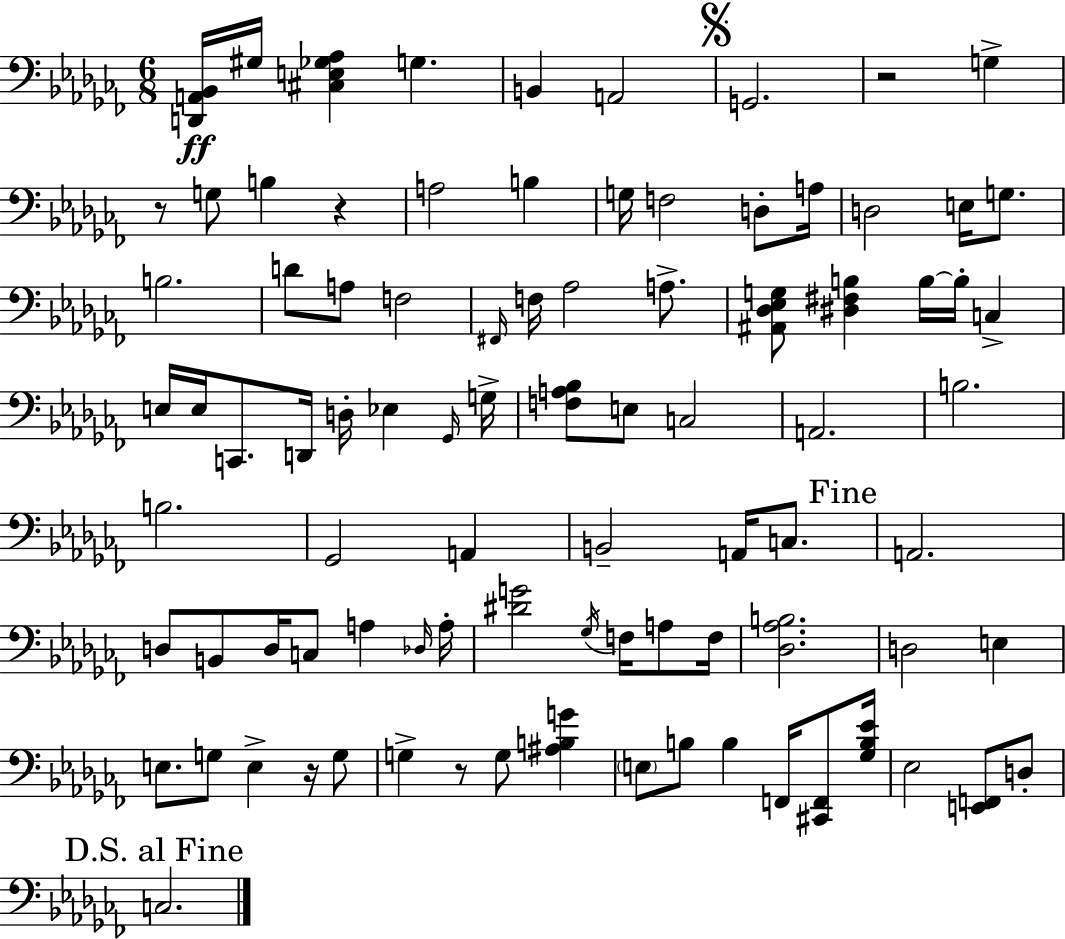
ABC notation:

X:1
T:
M:6/8
L:1/8
K:Abm clef=bass
!ff![=D,,=A,,B,,]/2 ^G,/2 [^C,=E,_G,_A,]2 =G,3 | =B,,2 =A,,4 !segno!| =G,,6 | z4 !accent!=G,2 |
z =G, =B,2 z2 | =A,4 =B,2 | =G,/2 =F,4 .=D, =A,/2 | =D,4 =E,/2 =G,3/2 |
=B,6 | =D =A, =F,4 | {^F,,/2} =F,/2 A,4 !accent!=A,3/2 | [^A,,D,E,=G,] [^D,^F,=B,]2 =B,/2- .=B,/2 !accent!=C,2 |
=E,/2 =E,/2 =C,,3/2 =D,,/2 .=D,/2 _E,2 {G,,/2} !accent!=G,/2 | [=F,=A,B,] =E, =C,4 | =A,,6 | =B,6 |
=B,6 | G,,4 =A,,2 | !tenuto!=B,,4 =A,,/2 =C,3/2 "^Fine"| =A,,6 |
=D, =B,, =D,/2 =C, =A,2 {_D,/2} .=A,/2 | [^D=G]4 {/_G,/2} =F,/2 =A, =F,/2 | [D,A,=B,]6 | =D,4 =E,2 |
=E,3/2 =G, !accent!=E,2 z/2 =G, | !accent!=G,2 z =G, [^A,=B,=G]2 | =E, =B, =B,2 =F,,/2 [^C,,=F,,] [G,=B,_E]/2 | E,4 [=E,,=F,,] .=D, |
=C,6 "^D.S. al Fine"|]